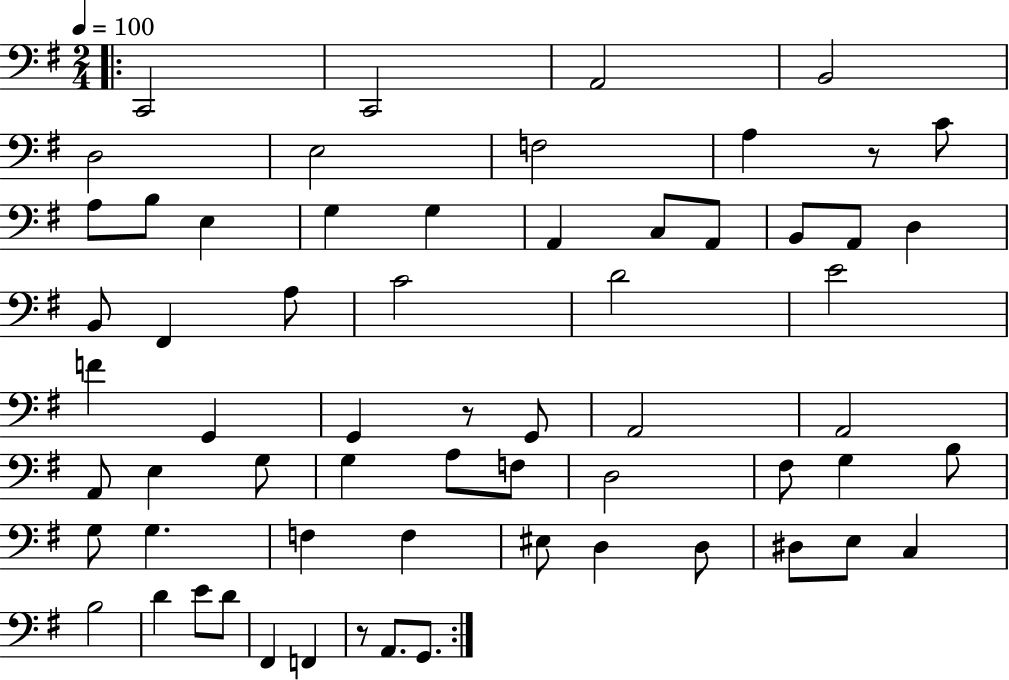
C2/h C2/h A2/h B2/h D3/h E3/h F3/h A3/q R/e C4/e A3/e B3/e E3/q G3/q G3/q A2/q C3/e A2/e B2/e A2/e D3/q B2/e F#2/q A3/e C4/h D4/h E4/h F4/q G2/q G2/q R/e G2/e A2/h A2/h A2/e E3/q G3/e G3/q A3/e F3/e D3/h F#3/e G3/q B3/e G3/e G3/q. F3/q F3/q E#3/e D3/q D3/e D#3/e E3/e C3/q B3/h D4/q E4/e D4/e F#2/q F2/q R/e A2/e. G2/e.